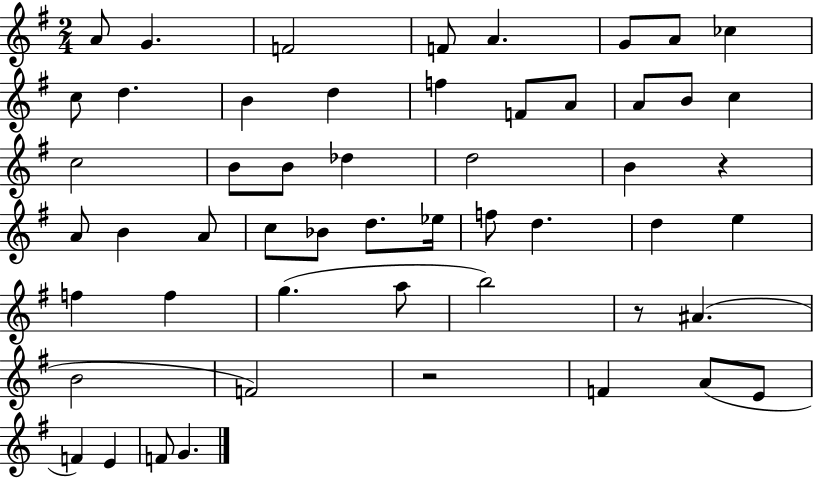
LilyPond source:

{
  \clef treble
  \numericTimeSignature
  \time 2/4
  \key g \major
  a'8 g'4. | f'2 | f'8 a'4. | g'8 a'8 ces''4 | \break c''8 d''4. | b'4 d''4 | f''4 f'8 a'8 | a'8 b'8 c''4 | \break c''2 | b'8 b'8 des''4 | d''2 | b'4 r4 | \break a'8 b'4 a'8 | c''8 bes'8 d''8. ees''16 | f''8 d''4. | d''4 e''4 | \break f''4 f''4 | g''4.( a''8 | b''2) | r8 ais'4.( | \break b'2 | f'2) | r2 | f'4 a'8( e'8 | \break f'4) e'4 | f'8 g'4. | \bar "|."
}